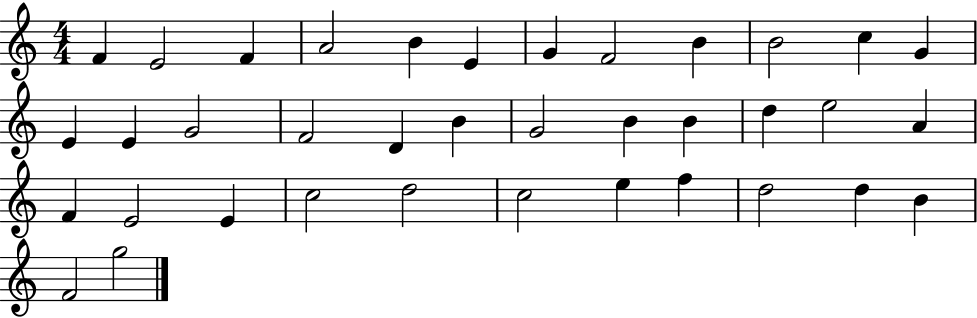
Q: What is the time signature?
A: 4/4